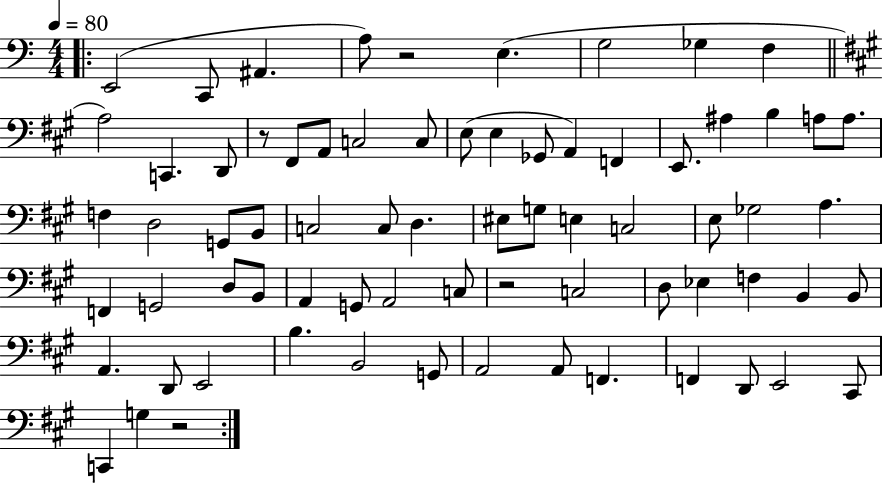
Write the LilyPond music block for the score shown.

{
  \clef bass
  \numericTimeSignature
  \time 4/4
  \key c \major
  \tempo 4 = 80
  \repeat volta 2 { \bar ".|:" e,2( c,8 ais,4. | a8) r2 e4.( | g2 ges4 f4 | \bar "||" \break \key a \major a2) c,4. d,8 | r8 fis,8 a,8 c2 c8 | e8( e4 ges,8 a,4) f,4 | e,8. ais4 b4 a8 a8. | \break f4 d2 g,8 b,8 | c2 c8 d4. | eis8 g8 e4 c2 | e8 ges2 a4. | \break f,4 g,2 d8 b,8 | a,4 g,8 a,2 c8 | r2 c2 | d8 ees4 f4 b,4 b,8 | \break a,4. d,8 e,2 | b4. b,2 g,8 | a,2 a,8 f,4. | f,4 d,8 e,2 cis,8 | \break c,4 g4 r2 | }
}